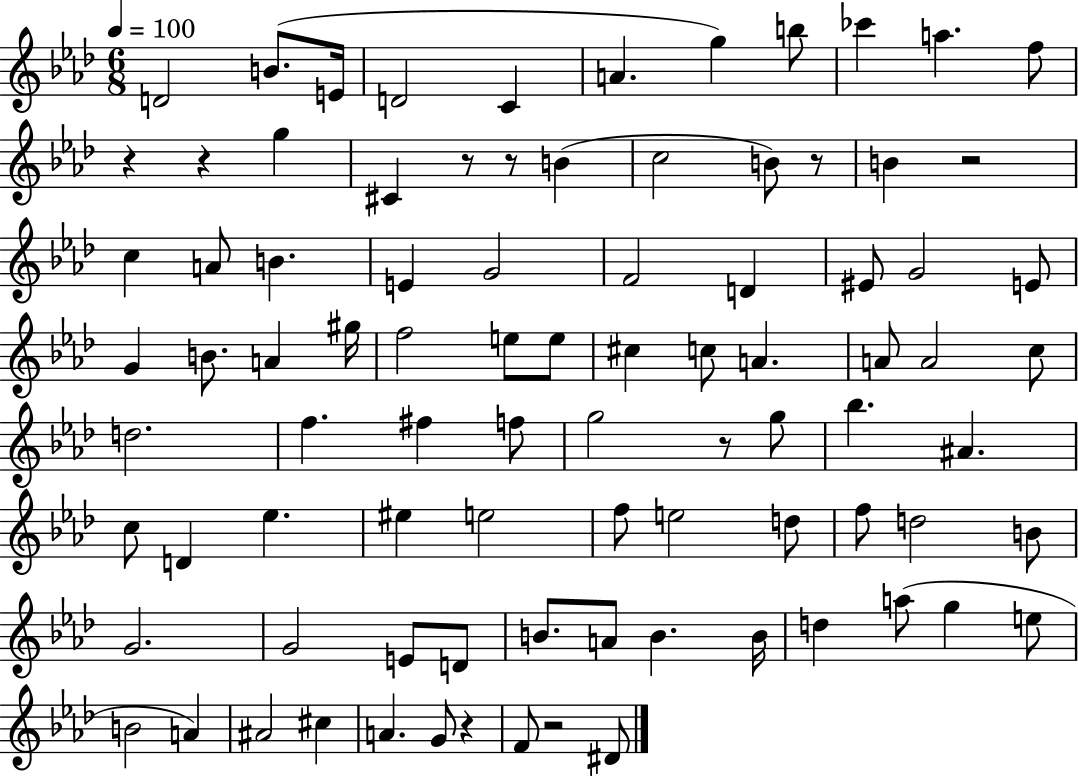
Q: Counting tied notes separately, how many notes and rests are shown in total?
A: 88